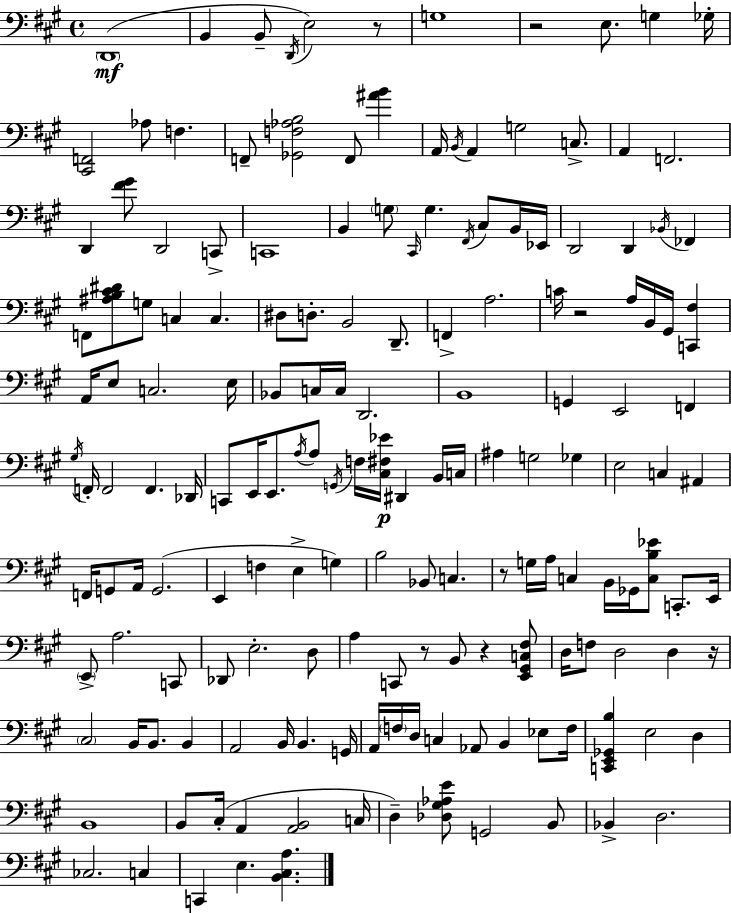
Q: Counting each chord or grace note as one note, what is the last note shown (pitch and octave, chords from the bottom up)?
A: [B2,C#3,A3]